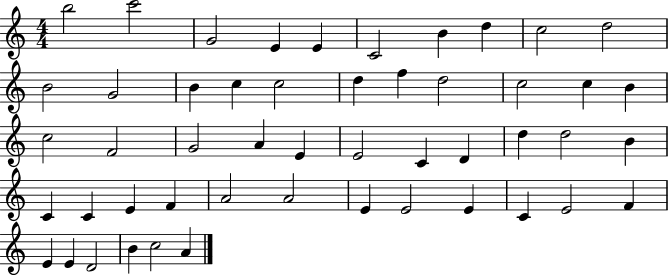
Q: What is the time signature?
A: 4/4